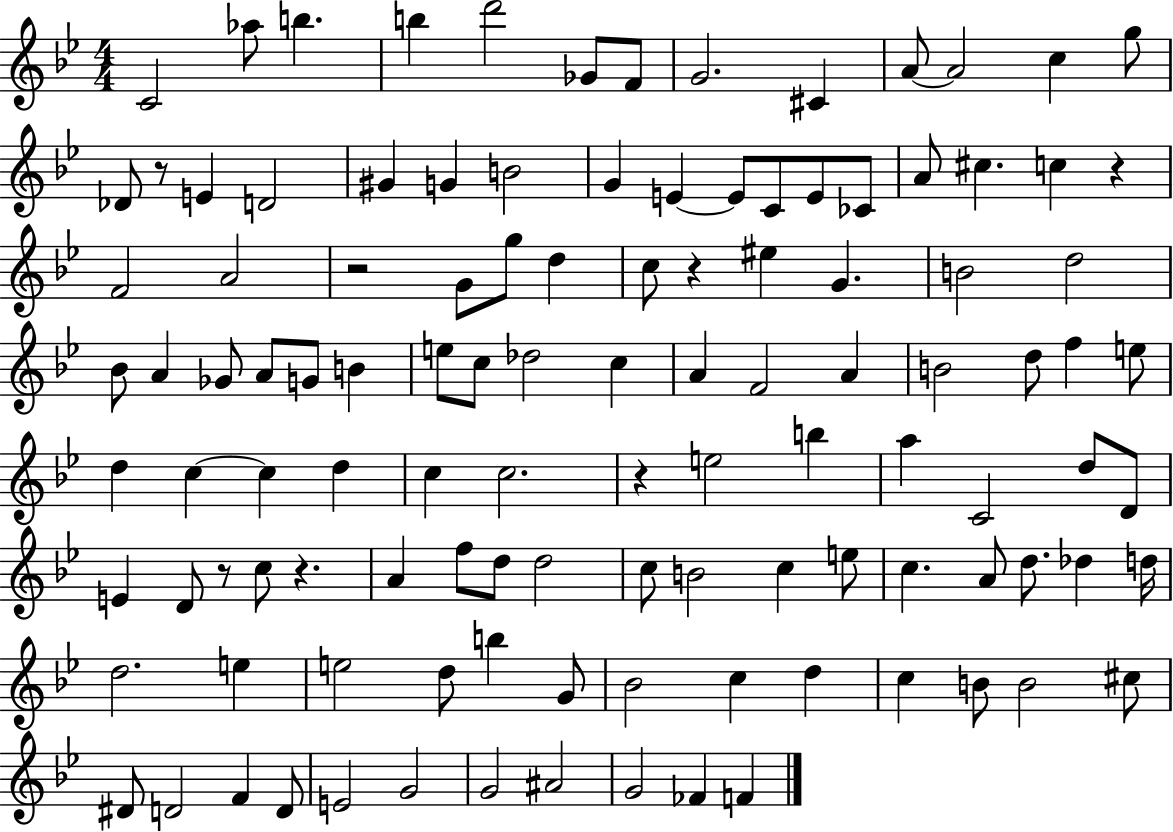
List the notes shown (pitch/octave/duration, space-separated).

C4/h Ab5/e B5/q. B5/q D6/h Gb4/e F4/e G4/h. C#4/q A4/e A4/h C5/q G5/e Db4/e R/e E4/q D4/h G#4/q G4/q B4/h G4/q E4/q E4/e C4/e E4/e Cb4/e A4/e C#5/q. C5/q R/q F4/h A4/h R/h G4/e G5/e D5/q C5/e R/q E#5/q G4/q. B4/h D5/h Bb4/e A4/q Gb4/e A4/e G4/e B4/q E5/e C5/e Db5/h C5/q A4/q F4/h A4/q B4/h D5/e F5/q E5/e D5/q C5/q C5/q D5/q C5/q C5/h. R/q E5/h B5/q A5/q C4/h D5/e D4/e E4/q D4/e R/e C5/e R/q. A4/q F5/e D5/e D5/h C5/e B4/h C5/q E5/e C5/q. A4/e D5/e. Db5/q D5/s D5/h. E5/q E5/h D5/e B5/q G4/e Bb4/h C5/q D5/q C5/q B4/e B4/h C#5/e D#4/e D4/h F4/q D4/e E4/h G4/h G4/h A#4/h G4/h Fb4/q F4/q